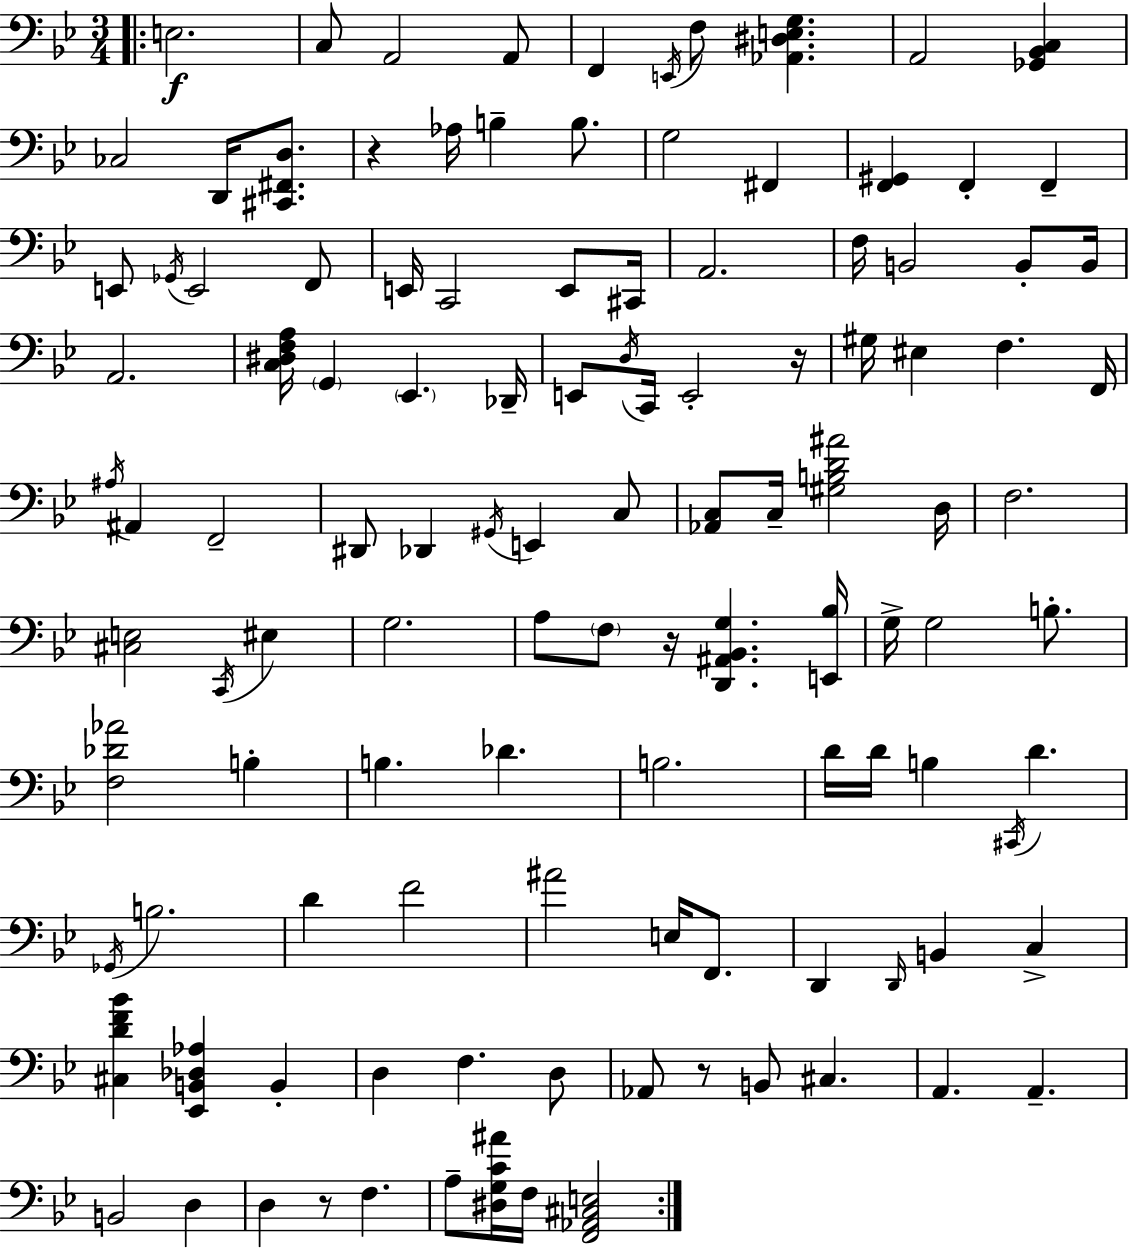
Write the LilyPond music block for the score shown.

{
  \clef bass
  \numericTimeSignature
  \time 3/4
  \key bes \major
  \repeat volta 2 { \bar ".|:" e2.\f | c8 a,2 a,8 | f,4 \acciaccatura { e,16 } f8 <aes, dis e g>4. | a,2 <ges, bes, c>4 | \break ces2 d,16 <cis, fis, d>8. | r4 aes16 b4-- b8. | g2 fis,4 | <f, gis,>4 f,4-. f,4-- | \break e,8 \acciaccatura { ges,16 } e,2 f,8 | e,16 c,2 e,8 cis,16 | a,2. | f16 b,2 b,8-. b,16 | \break a,2. | <c dis f a>16 \parenthesize g,4 \parenthesize ees,4. des,16-- | e,8 \acciaccatura { d16 } c,16 e,2-. r16 | gis16 eis4 f4. f,16 | \break \acciaccatura { ais16 } ais,4 f,2-- | dis,8 des,4 \acciaccatura { gis,16 } e,4 c8 | <aes, c>8 c16-- <gis b d' ais'>2 d16 | f2. | \break <cis e>2 \acciaccatura { c,16 } eis4 | g2. | a8 \parenthesize f8 r16 <d, ais, bes, g>4. <e, bes>16 | g16-> g2 b8.-. | \break <f des' aes'>2 b4-. | b4. des'4. | b2. | d'16 d'16 b4 \acciaccatura { cis,16 } d'4. | \break \acciaccatura { ges,16 } b2. | d'4 f'2 | ais'2 e16 f,8. | d,4 \grace { d,16 } b,4 c4-> | \break <cis d' f' bes'>4 <ees, b, des aes>4 b,4-. | d4 f4. d8 | aes,8 r8 b,8 cis4. | a,4. a,4.-- | \break b,2 d4 | d4 r8 f4. | a8-- <dis g c' ais'>16 f16 <f, aes, cis e>2 | }
}